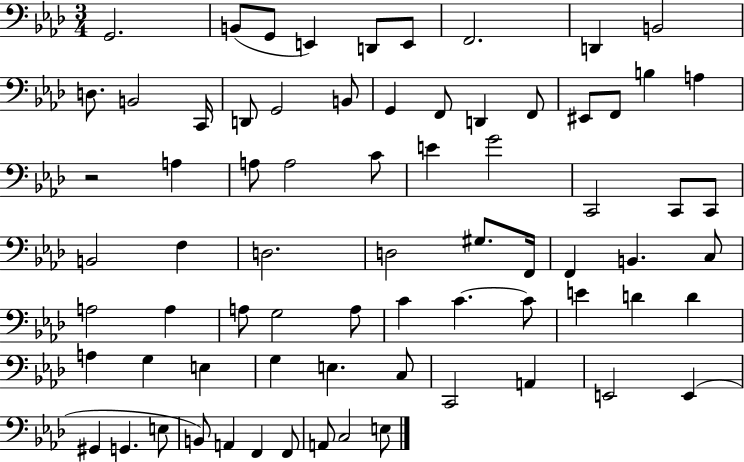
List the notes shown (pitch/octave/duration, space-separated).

G2/h. B2/e G2/e E2/q D2/e E2/e F2/h. D2/q B2/h D3/e. B2/h C2/s D2/e G2/h B2/e G2/q F2/e D2/q F2/e E#2/e F2/e B3/q A3/q R/h A3/q A3/e A3/h C4/e E4/q G4/h C2/h C2/e C2/e B2/h F3/q D3/h. D3/h G#3/e. F2/s F2/q B2/q. C3/e A3/h A3/q A3/e G3/h A3/e C4/q C4/q. C4/e E4/q D4/q D4/q A3/q G3/q E3/q G3/q E3/q. C3/e C2/h A2/q E2/h E2/q G#2/q G2/q. E3/e B2/e A2/q F2/q F2/e A2/e C3/h E3/e